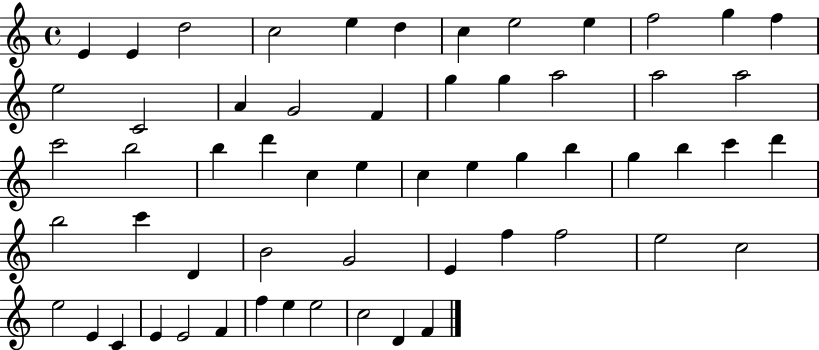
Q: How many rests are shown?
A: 0